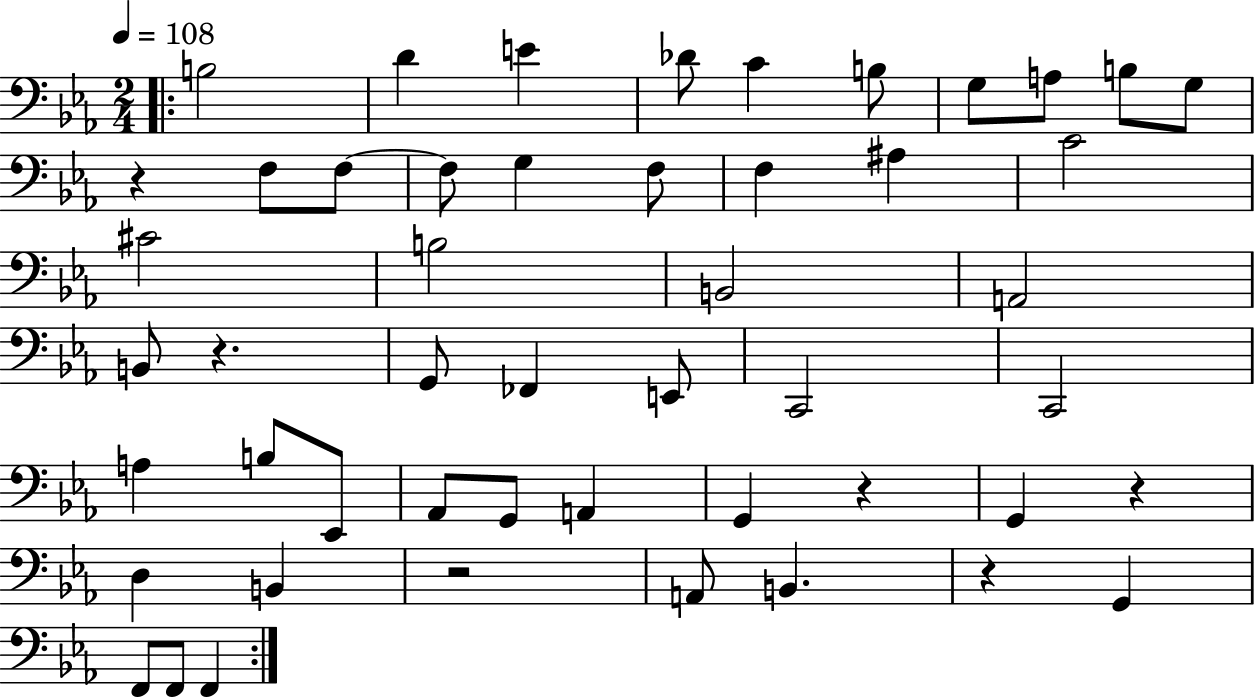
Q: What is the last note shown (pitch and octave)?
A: F2